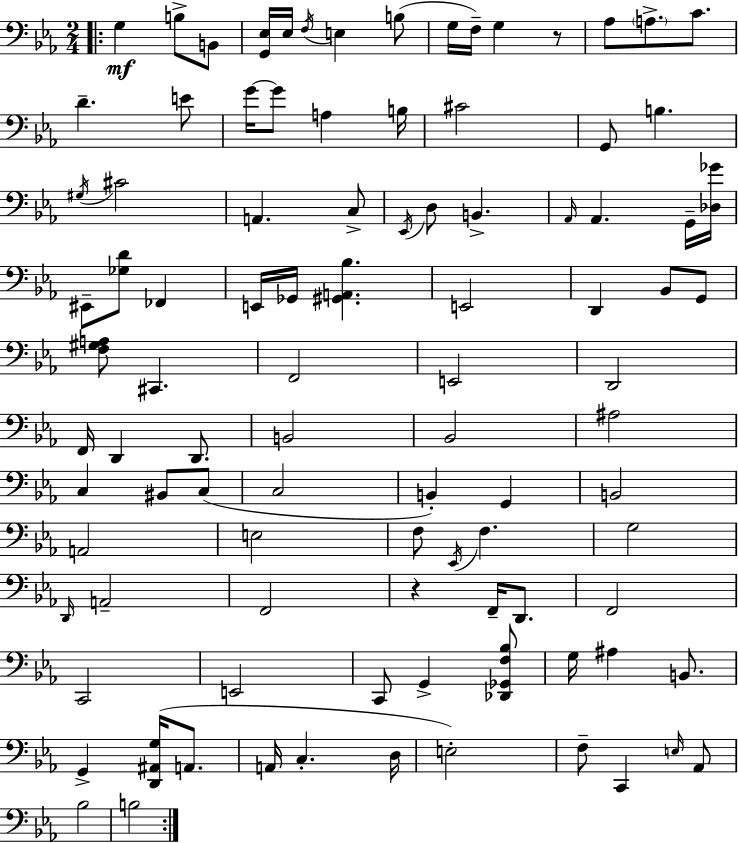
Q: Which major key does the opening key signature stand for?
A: Eb major